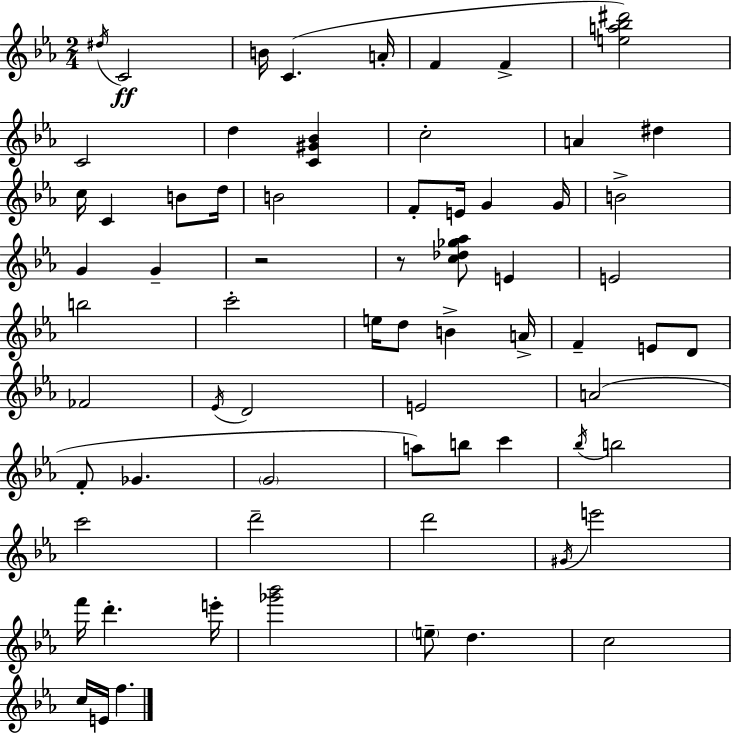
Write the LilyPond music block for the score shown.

{
  \clef treble
  \numericTimeSignature
  \time 2/4
  \key ees \major
  \acciaccatura { dis''16 }\ff c'2 | b'16 c'4.( a'16-. | f'4 f'4-> | <e'' a'' bes'' dis'''>2) | \break c'2 | d''4 <c' gis' bes'>4 | c''2-. | a'4 dis''4 | \break c''16 c'4 b'8 d''16 | b'2 | f'8-. e'16 g'4 g'16 | b'2-> | \break g'4 g'4-- | r2 | r8 <c'' des'' ges'' aes''>8 e'4 | e'2 | \break b''2 | c'''2-. | e''16 d''8 b'4-> a'16-> | f'4-- e'8 d'8 | \break fes'2 | \acciaccatura { ees'16 } d'2 | e'2 | a'2( | \break f'8-. ges'4. | \parenthesize g'2 | a''8) b''8 c'''4 | \acciaccatura { bes''16 } b''2 | \break c'''2 | d'''2-- | d'''2 | \acciaccatura { gis'16 } e'''2 | \break f'''16 d'''4.-. e'''16-. | <ges''' bes'''>2 | \parenthesize e''8-- d''4. | c''2 | \break c''16 e'16 f''4. | \bar "|."
}